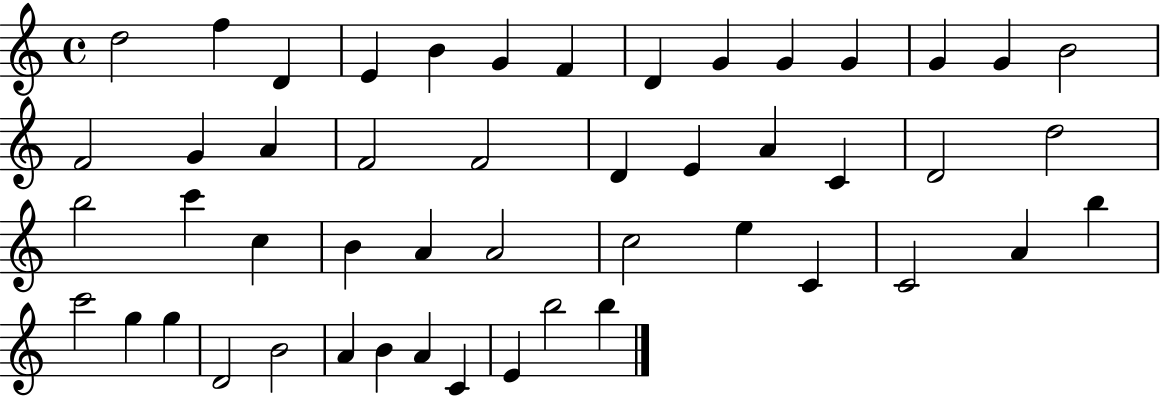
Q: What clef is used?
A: treble